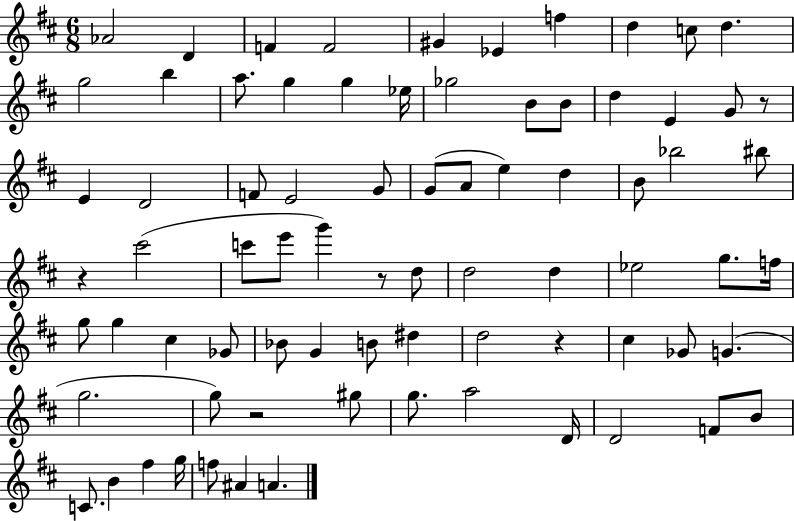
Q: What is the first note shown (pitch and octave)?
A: Ab4